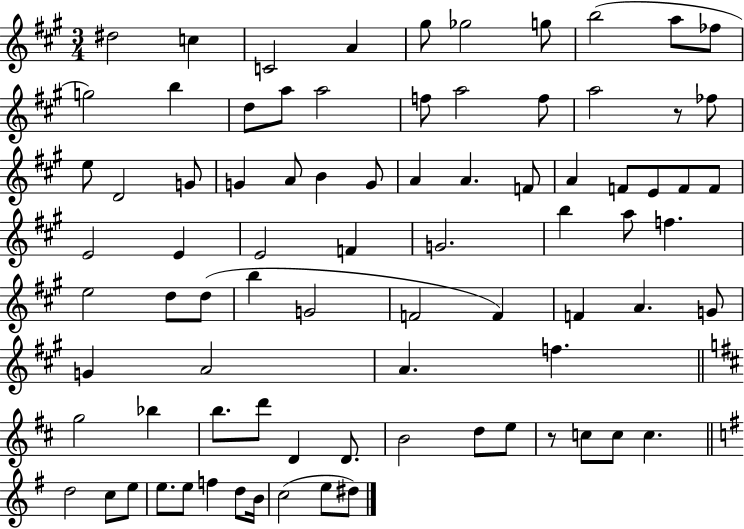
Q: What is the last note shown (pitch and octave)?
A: D#5